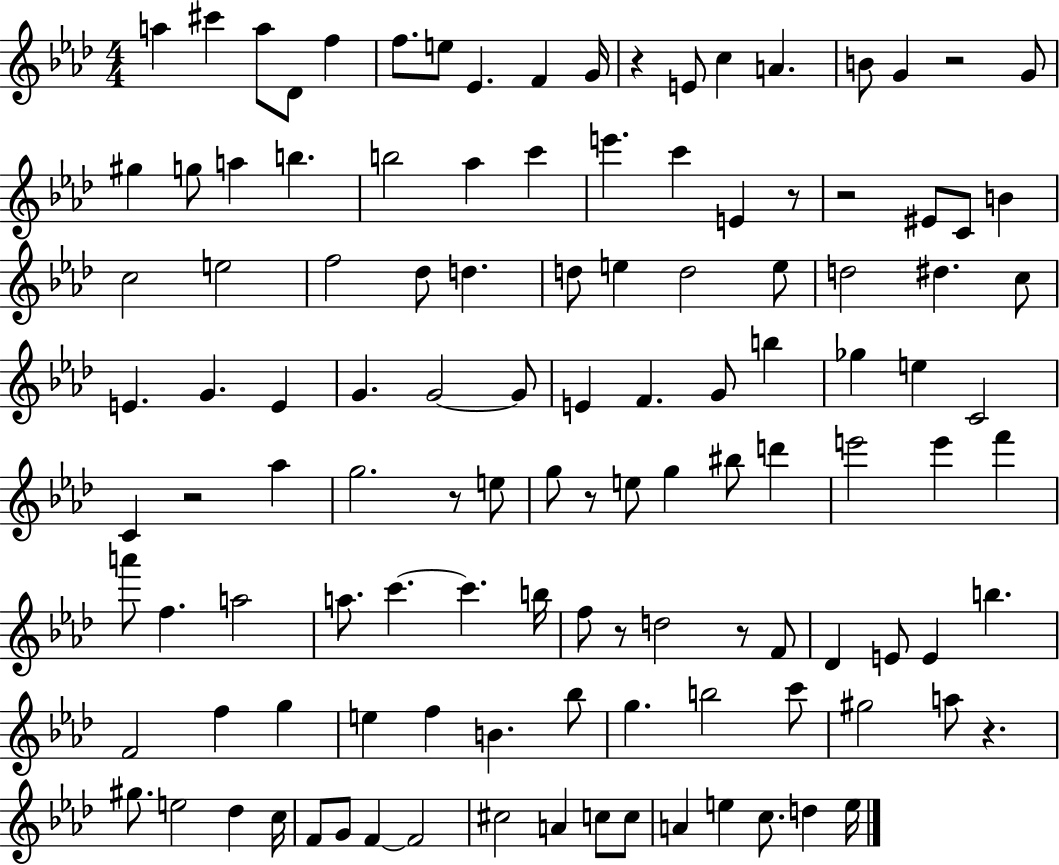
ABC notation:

X:1
T:
M:4/4
L:1/8
K:Ab
=a2 ^c'2 =a D f2 | f3/2 =e _E3 F2 G/2 | z2 =E c2 =A3 | =B G2 z4 G |
^g2 =g =a2 =b3 | =b4 a2 c'2 | =e'3 c'2 =E2 z | z4 ^E C =B2 |
c4 =e4 | f4 d =d3 | =d =e2 =d4 =e | =d4 ^d3 c |
=E3 G3 =E2 | G3 G4- G | =E2 F3 G =b2 | _g2 =e2 C4 |
C2 z4 a2 | g6 z =e | g z =e g2 ^b =d'2 | =e'4 =e'2 f'2 |
=a' f3 =a4 | =a3/2 c'3- c'3 =b/2 | f z =d4 z F | D2 =E =E2 =b3 |
F4 f2 g2 | =e2 f2 =B3 _b | g3 =b4 c' | ^g4 =a z3 |
^g3/2 =e4 d2 c/2 | F G F2- F4 | ^c4 =A2 =c =c | =A2 =e2 c3/2 =d2 =e/2 |]